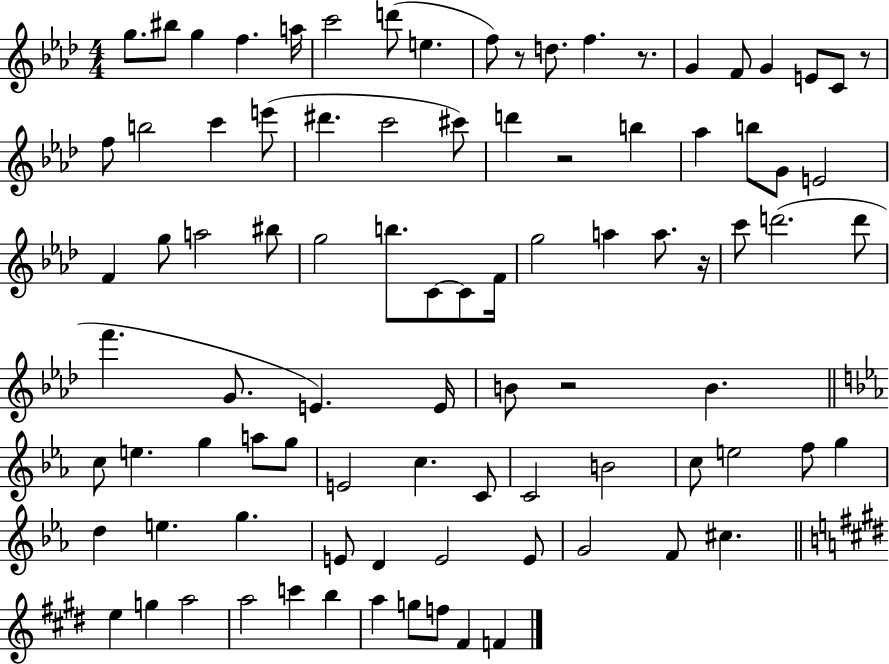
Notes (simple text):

G5/e. B#5/e G5/q F5/q. A5/s C6/h D6/e E5/q. F5/e R/e D5/e. F5/q. R/e. G4/q F4/e G4/q E4/e C4/e R/e F5/e B5/h C6/q E6/e D#6/q. C6/h C#6/e D6/q R/h B5/q Ab5/q B5/e G4/e E4/h F4/q G5/e A5/h B#5/e G5/h B5/e. C4/e C4/e F4/s G5/h A5/q A5/e. R/s C6/e D6/h. D6/e F6/q. G4/e. E4/q. E4/s B4/e R/h B4/q. C5/e E5/q. G5/q A5/e G5/e E4/h C5/q. C4/e C4/h B4/h C5/e E5/h F5/e G5/q D5/q E5/q. G5/q. E4/e D4/q E4/h E4/e G4/h F4/e C#5/q. E5/q G5/q A5/h A5/h C6/q B5/q A5/q G5/e F5/e F#4/q F4/q